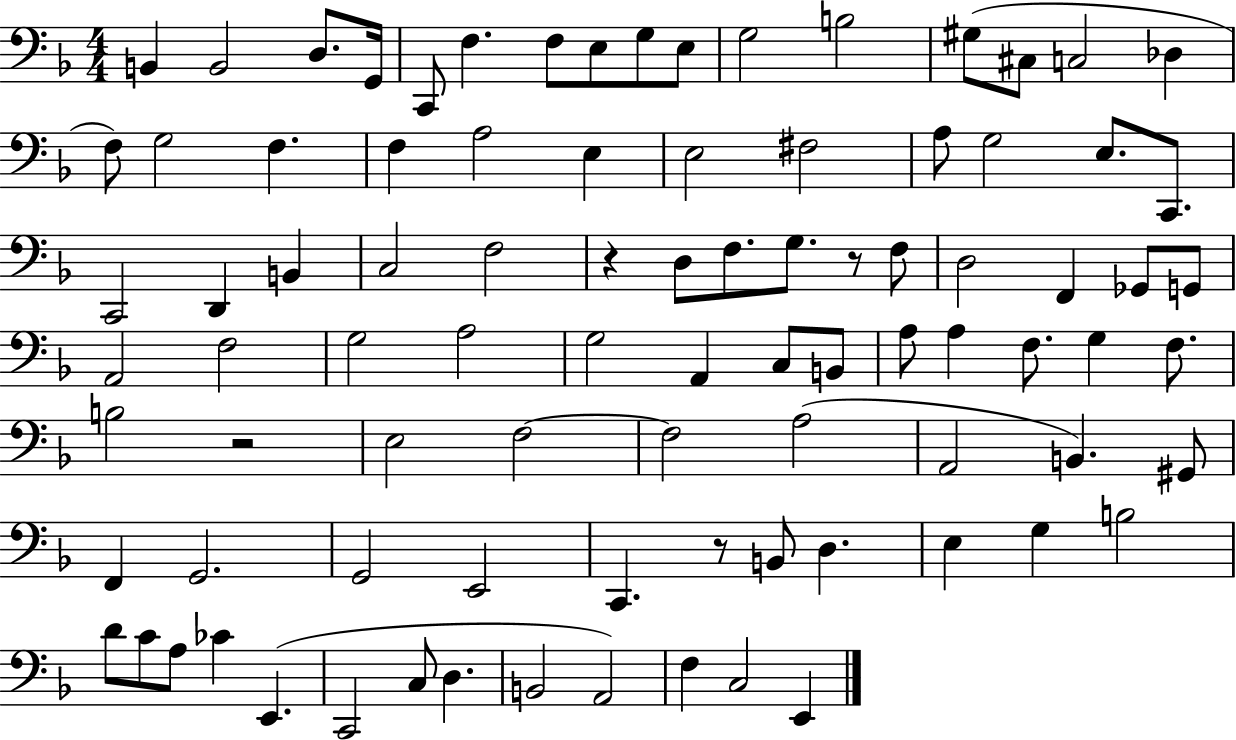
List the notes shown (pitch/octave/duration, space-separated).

B2/q B2/h D3/e. G2/s C2/e F3/q. F3/e E3/e G3/e E3/e G3/h B3/h G#3/e C#3/e C3/h Db3/q F3/e G3/h F3/q. F3/q A3/h E3/q E3/h F#3/h A3/e G3/h E3/e. C2/e. C2/h D2/q B2/q C3/h F3/h R/q D3/e F3/e. G3/e. R/e F3/e D3/h F2/q Gb2/e G2/e A2/h F3/h G3/h A3/h G3/h A2/q C3/e B2/e A3/e A3/q F3/e. G3/q F3/e. B3/h R/h E3/h F3/h F3/h A3/h A2/h B2/q. G#2/e F2/q G2/h. G2/h E2/h C2/q. R/e B2/e D3/q. E3/q G3/q B3/h D4/e C4/e A3/e Cb4/q E2/q. C2/h C3/e D3/q. B2/h A2/h F3/q C3/h E2/q